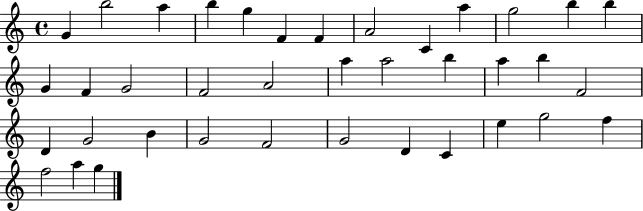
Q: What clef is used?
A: treble